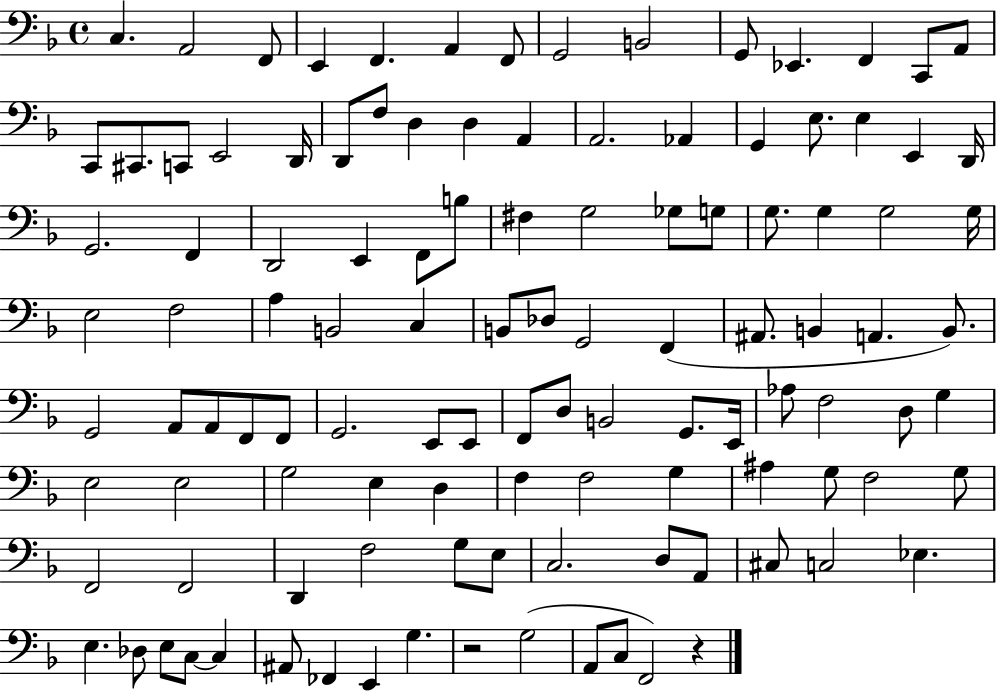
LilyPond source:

{
  \clef bass
  \time 4/4
  \defaultTimeSignature
  \key f \major
  c4. a,2 f,8 | e,4 f,4. a,4 f,8 | g,2 b,2 | g,8 ees,4. f,4 c,8 a,8 | \break c,8 cis,8. c,8 e,2 d,16 | d,8 f8 d4 d4 a,4 | a,2. aes,4 | g,4 e8. e4 e,4 d,16 | \break g,2. f,4 | d,2 e,4 f,8 b8 | fis4 g2 ges8 g8 | g8. g4 g2 g16 | \break e2 f2 | a4 b,2 c4 | b,8 des8 g,2 f,4( | ais,8. b,4 a,4. b,8.) | \break g,2 a,8 a,8 f,8 f,8 | g,2. e,8 e,8 | f,8 d8 b,2 g,8. e,16 | aes8 f2 d8 g4 | \break e2 e2 | g2 e4 d4 | f4 f2 g4 | ais4 g8 f2 g8 | \break f,2 f,2 | d,4 f2 g8 e8 | c2. d8 a,8 | cis8 c2 ees4. | \break e4. des8 e8 c8~ c4 | ais,8 fes,4 e,4 g4. | r2 g2( | a,8 c8 f,2) r4 | \break \bar "|."
}